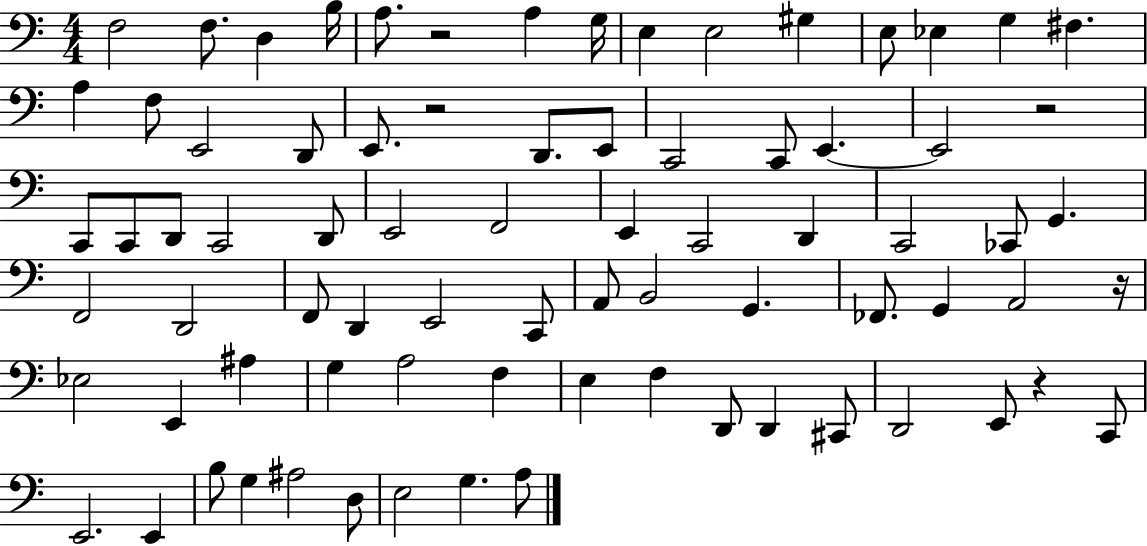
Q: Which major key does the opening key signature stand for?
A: C major